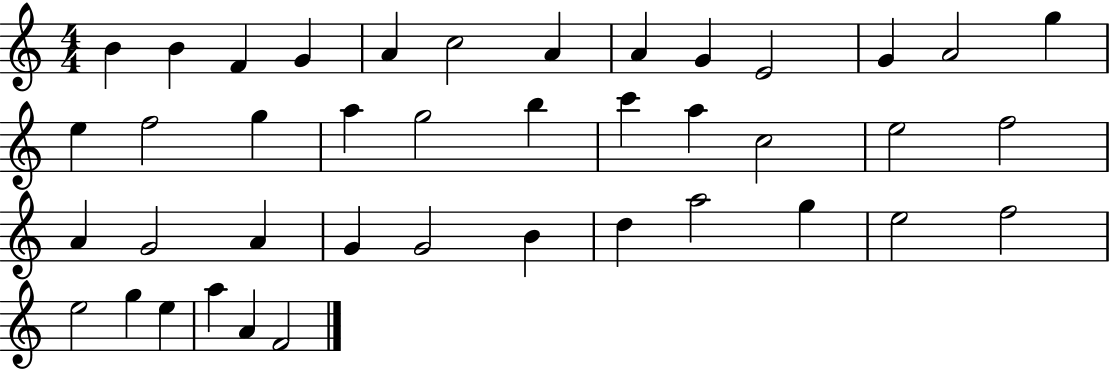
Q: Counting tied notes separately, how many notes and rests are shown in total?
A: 41